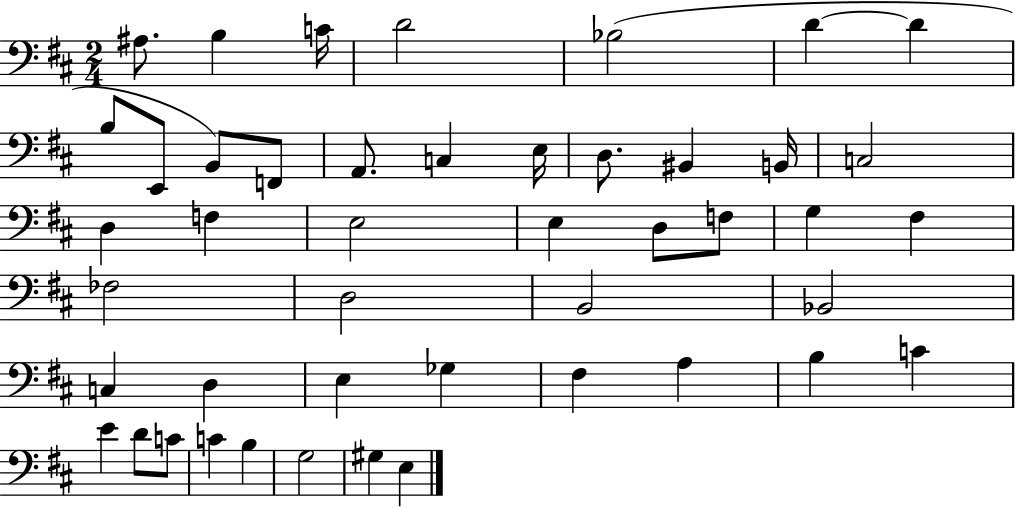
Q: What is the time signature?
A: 2/4